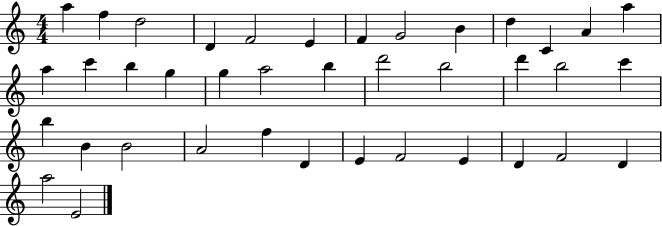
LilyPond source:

{
  \clef treble
  \numericTimeSignature
  \time 4/4
  \key c \major
  a''4 f''4 d''2 | d'4 f'2 e'4 | f'4 g'2 b'4 | d''4 c'4 a'4 a''4 | \break a''4 c'''4 b''4 g''4 | g''4 a''2 b''4 | d'''2 b''2 | d'''4 b''2 c'''4 | \break b''4 b'4 b'2 | a'2 f''4 d'4 | e'4 f'2 e'4 | d'4 f'2 d'4 | \break a''2 e'2 | \bar "|."
}